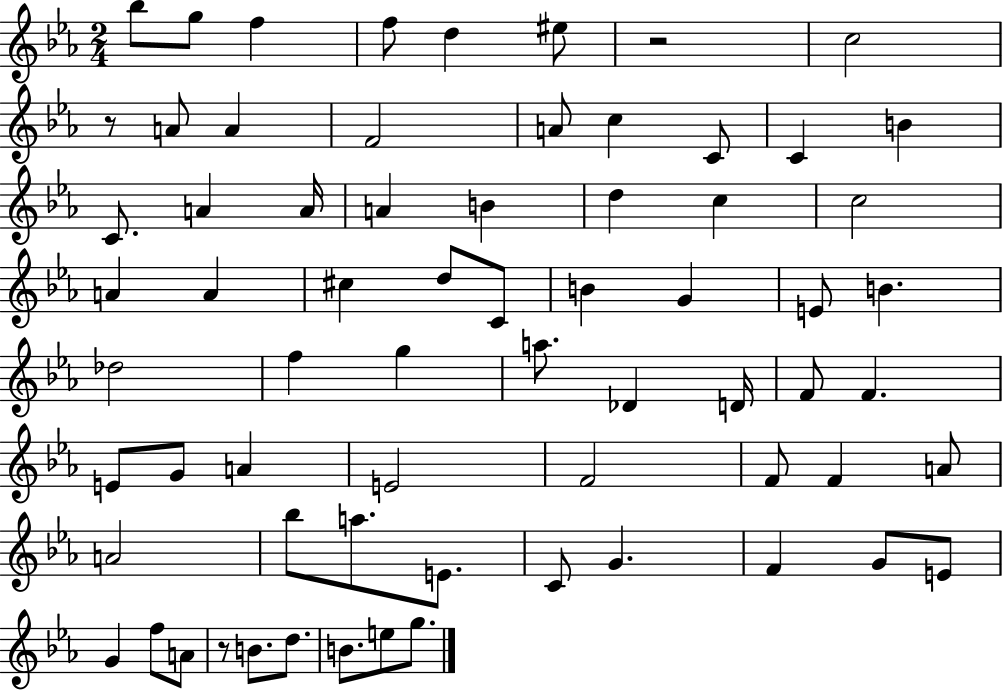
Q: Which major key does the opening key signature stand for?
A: Eb major